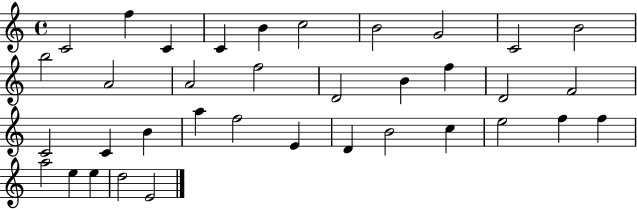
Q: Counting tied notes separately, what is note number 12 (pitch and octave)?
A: A4